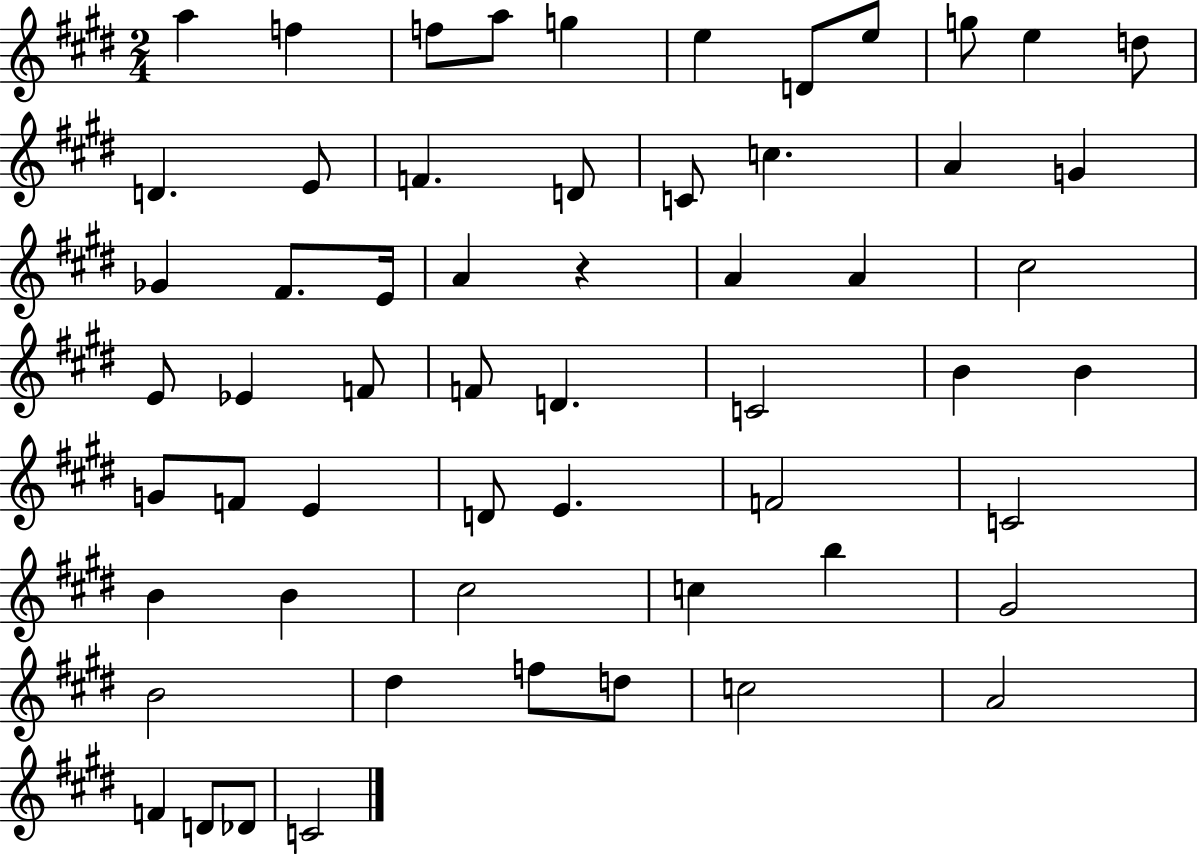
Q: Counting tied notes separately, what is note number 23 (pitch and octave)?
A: A4